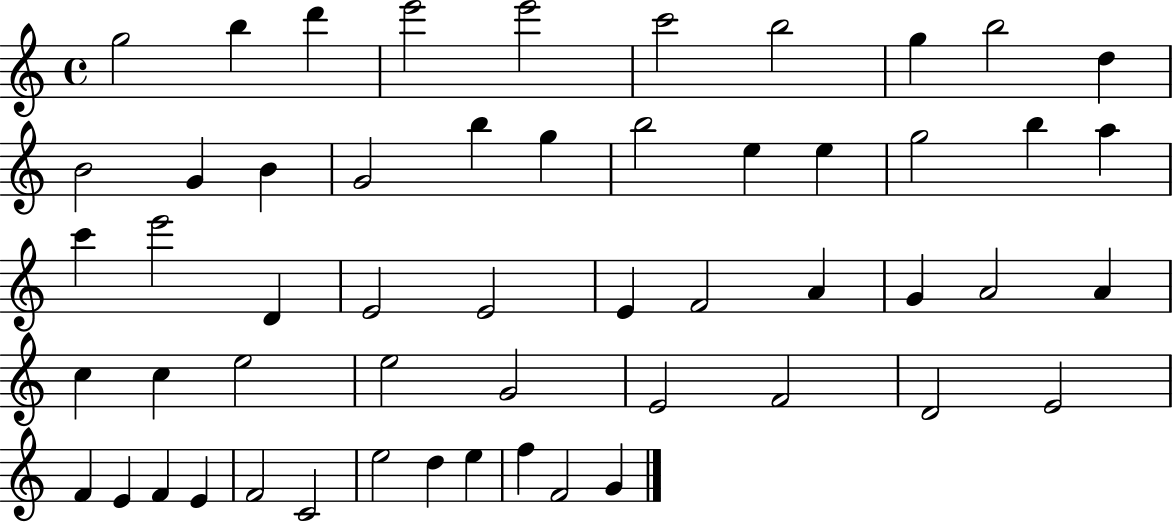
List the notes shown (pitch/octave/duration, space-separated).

G5/h B5/q D6/q E6/h E6/h C6/h B5/h G5/q B5/h D5/q B4/h G4/q B4/q G4/h B5/q G5/q B5/h E5/q E5/q G5/h B5/q A5/q C6/q E6/h D4/q E4/h E4/h E4/q F4/h A4/q G4/q A4/h A4/q C5/q C5/q E5/h E5/h G4/h E4/h F4/h D4/h E4/h F4/q E4/q F4/q E4/q F4/h C4/h E5/h D5/q E5/q F5/q F4/h G4/q